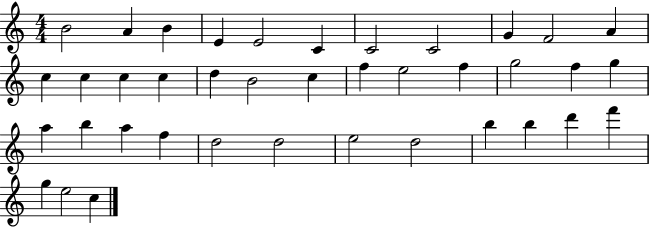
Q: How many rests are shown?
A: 0